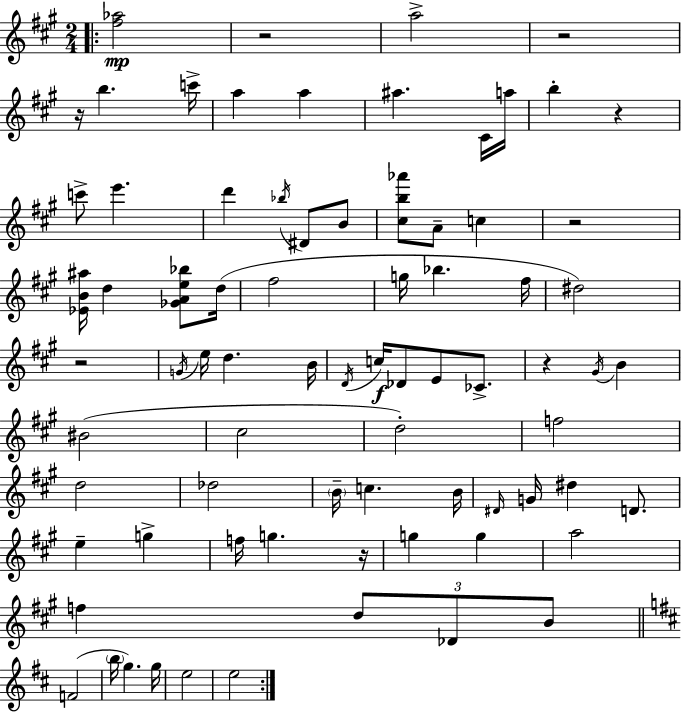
{
  \clef treble
  \numericTimeSignature
  \time 2/4
  \key a \major
  \repeat volta 2 { \bar ".|:" <fis'' aes''>2\mp | r2 | a''2-> | r2 | \break r16 b''4. c'''16-> | a''4 a''4 | ais''4. cis'16 a''16 | b''4-. r4 | \break c'''8-> e'''4. | d'''4 \acciaccatura { bes''16 } dis'8 b'8 | <cis'' b'' aes'''>8 a'8-- c''4 | r2 | \break <ees' b' ais''>16 d''4 <ges' a' e'' bes''>8 d''16( | fis''2 | g''16 bes''4. fis''16 | dis''2) | \break r2 | \acciaccatura { g'16 } e''16 d''4. b'16 | \acciaccatura { d'16 }\f c''16 des'8 e'8 ces'8.-> | r4 \acciaccatura { gis'16 } b'4 | \break bis'2( | cis''2 | d''2-.) | f''2 | \break d''2 | des''2 | \parenthesize b'16-- c''4. b'16 | \grace { dis'16 } g'16 dis''4 d'8. | \break e''4-- g''4-> | f''16 g''4. r16 | g''4 g''4 | a''2 | \break f''4 \tuplet 3/2 { d''8 des'8 b'8 } | \bar "||" \break \key d \major f'2( | \parenthesize b''16 g''4.) g''16 | e''2 | e''2 | \break }
}